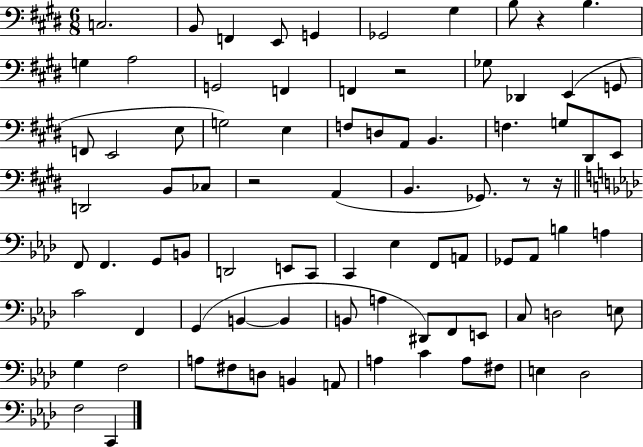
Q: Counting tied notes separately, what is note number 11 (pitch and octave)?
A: A3